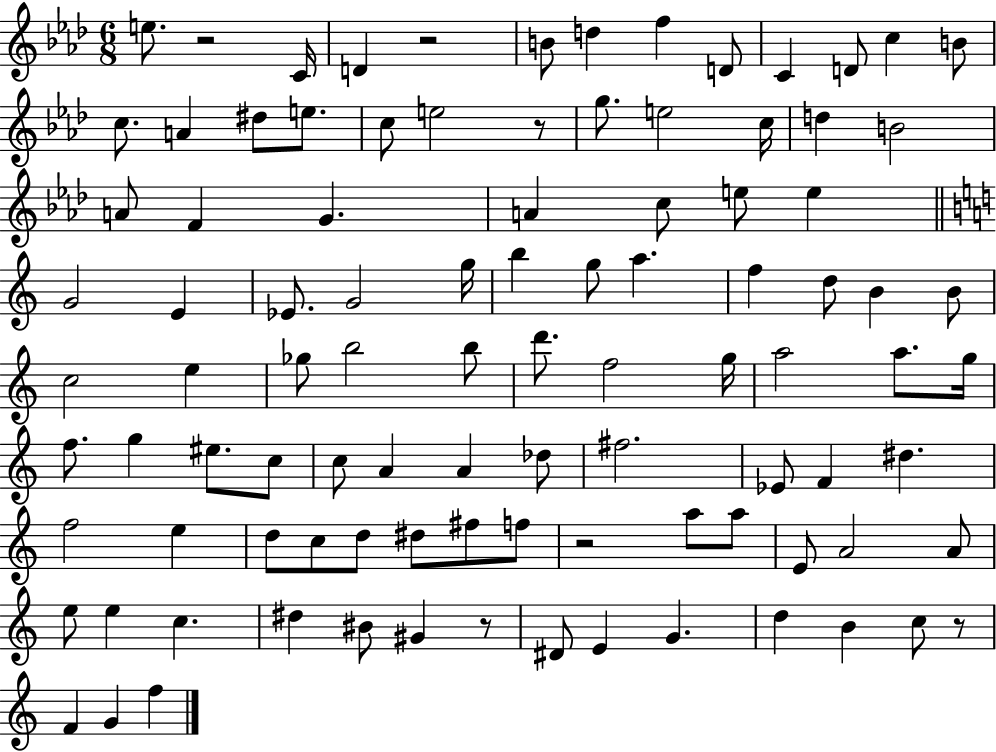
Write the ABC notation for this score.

X:1
T:
M:6/8
L:1/8
K:Ab
=e3/2 z4 C/2 | =D2 z4 | =B =d2 f2 =D | C2 =D c2 =B |
c3/2 =A2 ^d =e3/2 | c =e4 z | g3/2 =e4 c/2 | =d2 =B4 |
=A F2 G3 | =A2 c =e =e2 ||
K:C
G4 E2 | _E3/2 G4 g/2 | b2 g a3 | f2 d B2 B |
c4 e2 | _g b4 b | d'3/2 f4 g/2 | a4 a3/2 g/2 |
f3/2 g2 ^e3/2 c | c A2 A2 _d | ^f6 | _E F2 ^d3 |
f4 e2 | d c d ^d ^f =f | z4 a a | E A4 A |
e e2 c3 | ^d2 ^B ^G2 z | ^D E2 G3 | d2 B2 c z |
F2 G2 f2 |]